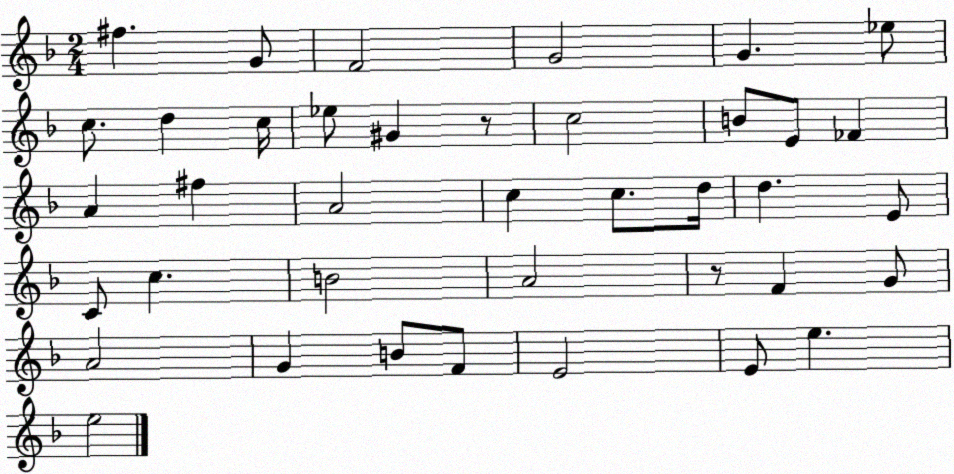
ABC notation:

X:1
T:
M:2/4
L:1/8
K:F
^f3 G | F4 | G4 | G3 _e |
c3/2 d2 c/2 | _e ^G2 z | c4 | =B E _F2 |
A2 ^f2 | A4 | c2 c3/2 d/2 | d3 E |
C c3 | =B4 | A4 | z F2 G |
A4 | G2 =B F | E4 | E e3 |
e4 |]